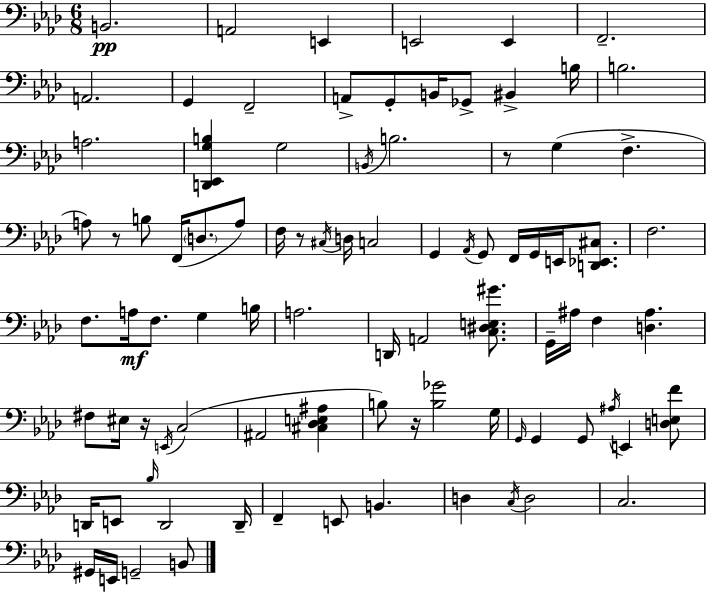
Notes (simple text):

B2/h. A2/h E2/q E2/h E2/q F2/h. A2/h. G2/q F2/h A2/e G2/e B2/s Gb2/e B#2/q B3/s B3/h. A3/h. [D2,Eb2,G3,B3]/q G3/h {B2/s} B3/h. R/e G3/q F3/q. A3/e R/e B3/e F2/s D3/e. A3/e F3/s R/e {C#3/s} D3/s C3/h G2/q {Ab2/s} G2/e F2/s G2/s E2/s [D2,Eb2,C#3]/e. F3/h. F3/e. A3/s F3/e. G3/q B3/s A3/h. D2/s A2/h [C3,D#3,E3,G#4]/e. G2/s A#3/s F3/q [D3,A#3]/q. F#3/e E#3/s R/s {E2/s} C3/h A#2/h [C#3,Db3,E3,A#3]/q B3/e R/s [B3,Gb4]/h G3/s {G2/s} G2/q G2/e {A#3/s} E2/q [D3,E3,F4]/e D2/s E2/e {Bb3/s} D2/h D2/s F2/q E2/e B2/q. D3/q {C3/s} D3/h C3/h. G#2/s E2/s G2/h B2/e